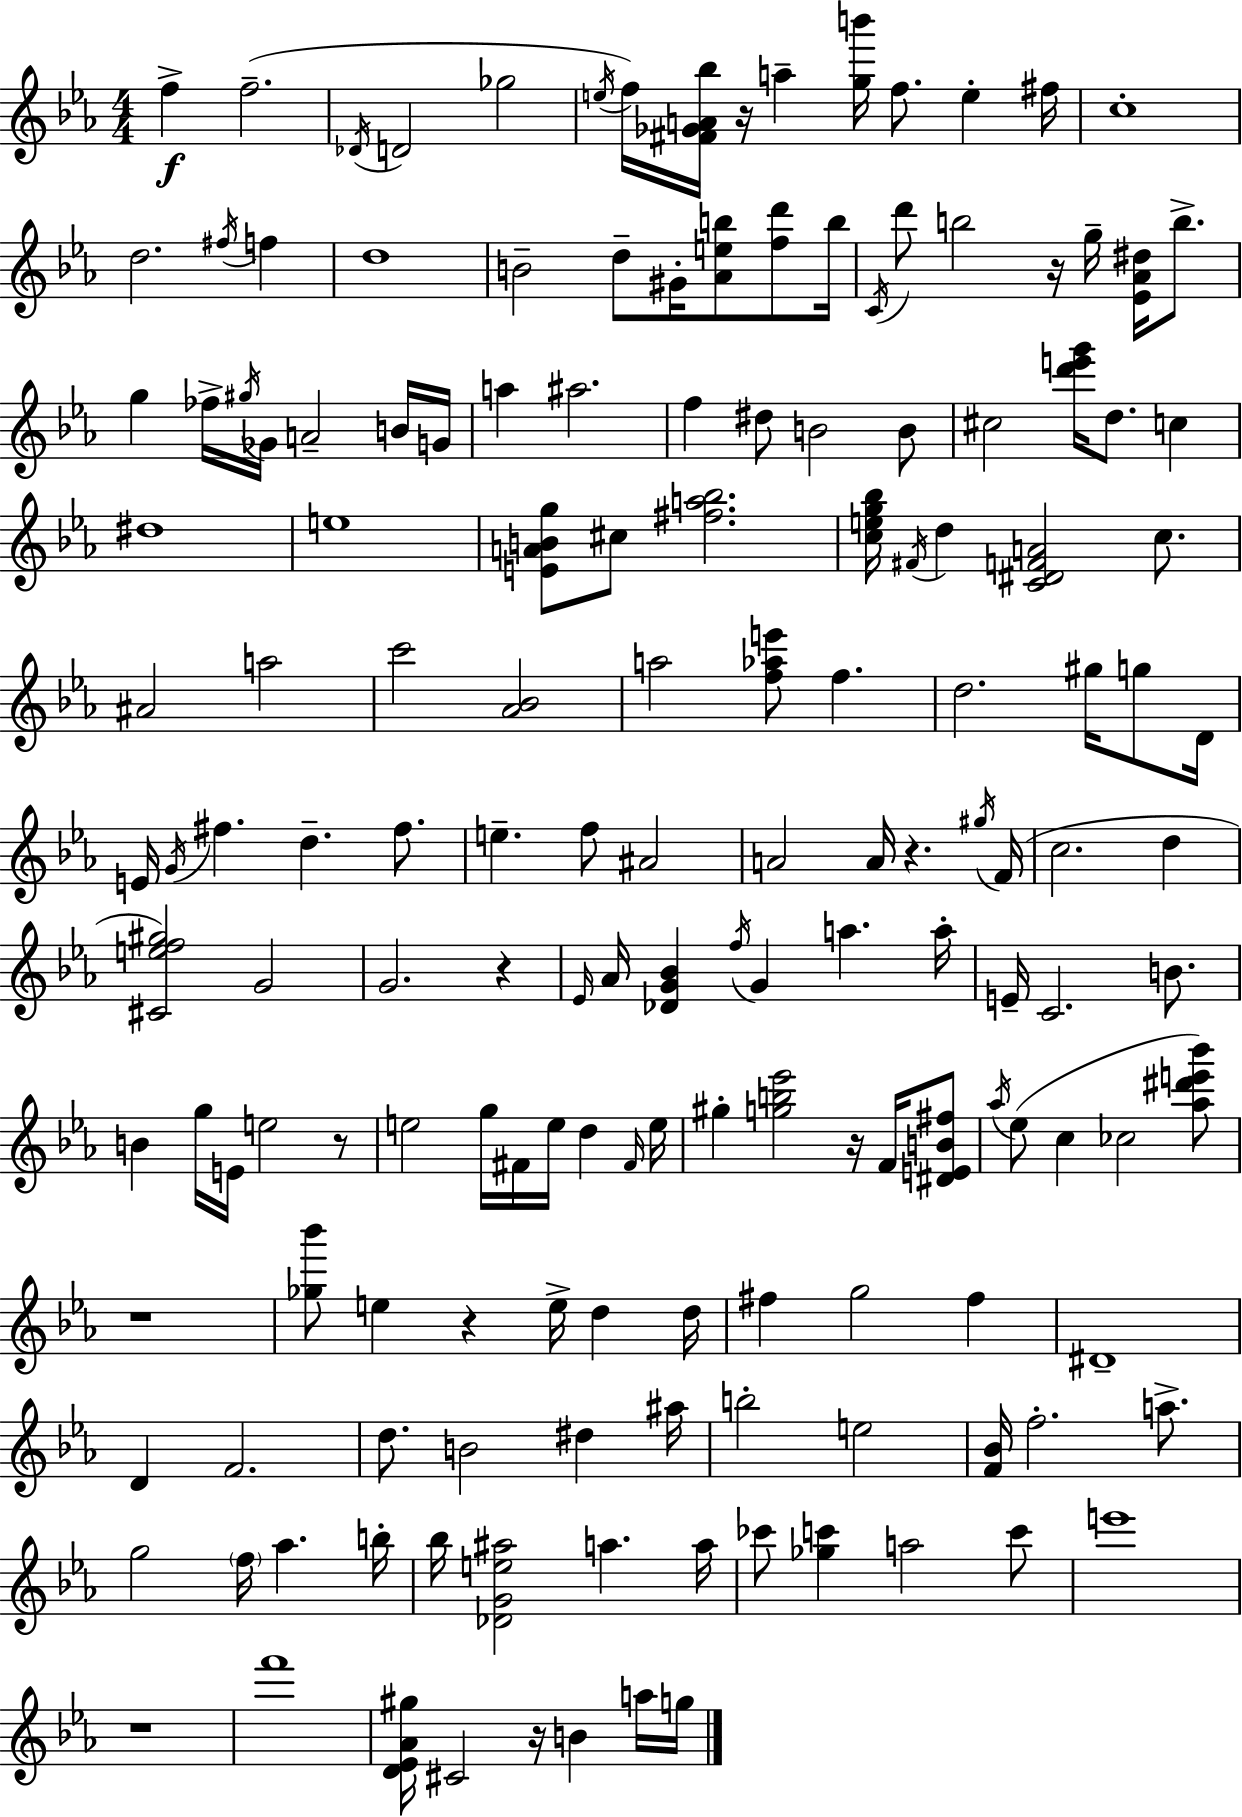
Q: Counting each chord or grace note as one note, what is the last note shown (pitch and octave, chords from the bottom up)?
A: G5